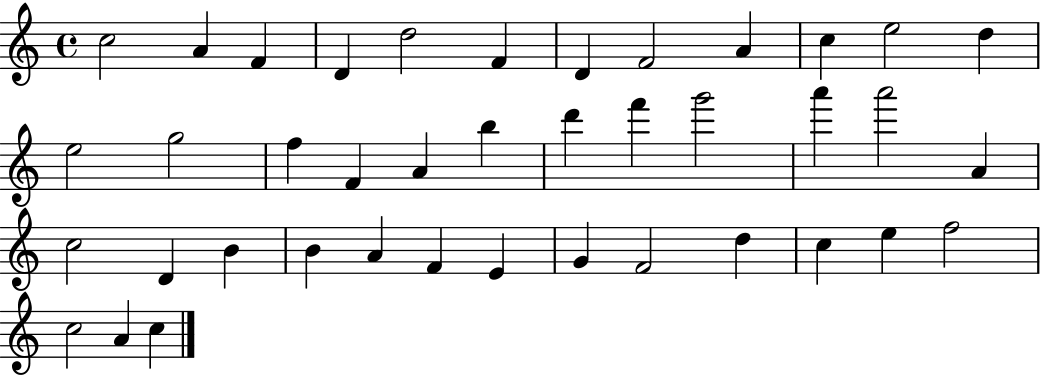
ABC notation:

X:1
T:
M:C
L:1/8
K:C
c4 A2 F2 | D2 d4 F2 | D2 F4 A2 | c2 e4 d2 |
e4 g4 | f2 F2 A2 b2 | d'2 f'2 g'4 | a'2 a'4 A2 |
c4 D2 B2 | B2 A2 F2 E2 | G2 F4 d2 | c2 e2 f4 |
c4 A2 c2 |]